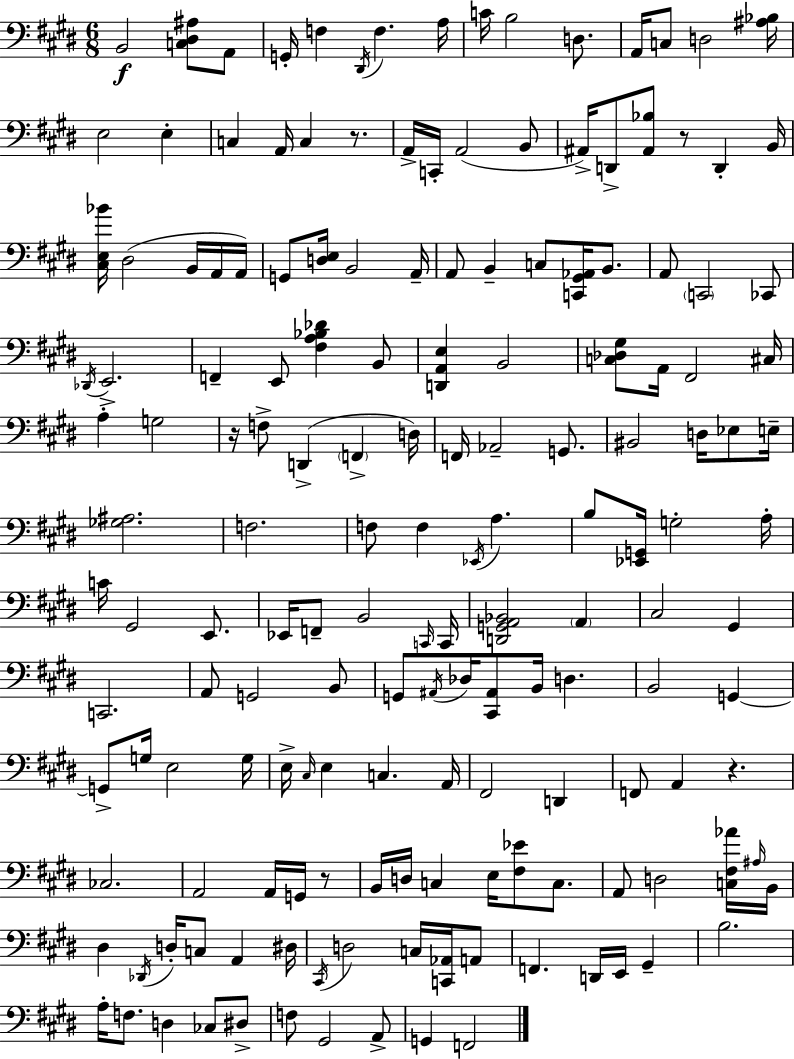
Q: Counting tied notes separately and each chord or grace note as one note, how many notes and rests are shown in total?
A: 164